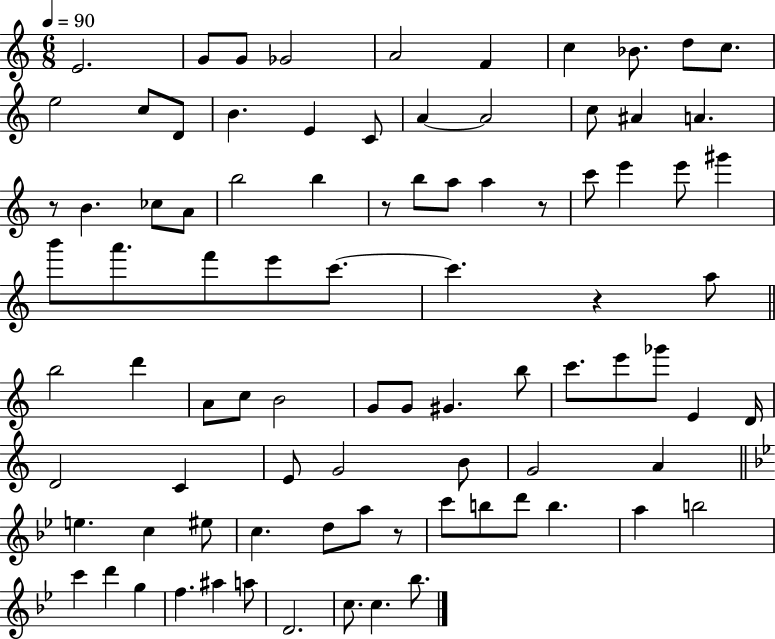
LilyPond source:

{
  \clef treble
  \numericTimeSignature
  \time 6/8
  \key c \major
  \tempo 4 = 90
  e'2. | g'8 g'8 ges'2 | a'2 f'4 | c''4 bes'8. d''8 c''8. | \break e''2 c''8 d'8 | b'4. e'4 c'8 | a'4~ a'2 | c''8 ais'4 a'4. | \break r8 b'4. ces''8 a'8 | b''2 b''4 | r8 b''8 a''8 a''4 r8 | c'''8 e'''4 e'''8 gis'''4 | \break b'''8 a'''8. f'''8 e'''8 c'''8.~ | c'''4. r4 a''8 | \bar "||" \break \key c \major b''2 d'''4 | a'8 c''8 b'2 | g'8 g'8 gis'4. b''8 | c'''8. e'''8 ges'''8 e'4 d'16 | \break d'2 c'4 | e'8 g'2 b'8 | g'2 a'4 | \bar "||" \break \key bes \major e''4. c''4 eis''8 | c''4. d''8 a''8 r8 | c'''8 b''8 d'''8 b''4. | a''4 b''2 | \break c'''4 d'''4 g''4 | f''4. ais''4 a''8 | d'2. | c''8. c''4. bes''8. | \break \bar "|."
}